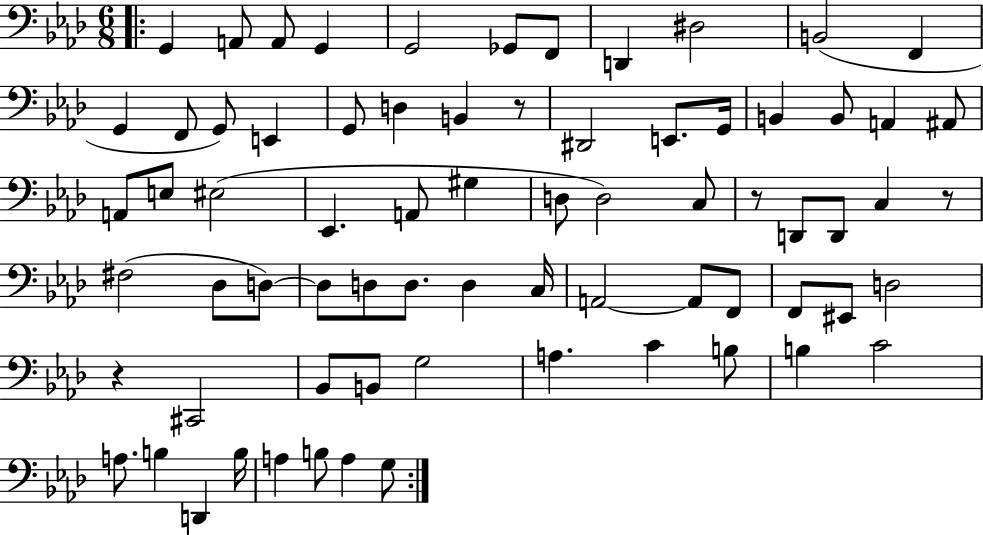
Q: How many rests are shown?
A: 4